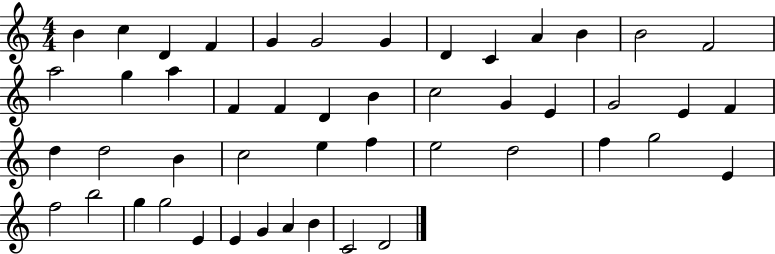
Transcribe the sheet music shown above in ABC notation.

X:1
T:
M:4/4
L:1/8
K:C
B2 c2 D2 F2 | G2 G4 G2 | D2 C2 A2 B2 | B4 F4 |
a4 g2 a2 | F2 F2 D2 B2 | c4 G2 E2 | G4 E2 F2 |
d2 d4 B2 | c4 e2 f2 | e4 d4 | f2 g4 E2 |
f4 b4 | g2 g4 E2 | E2 G2 A2 B2 | C4 D4 |]